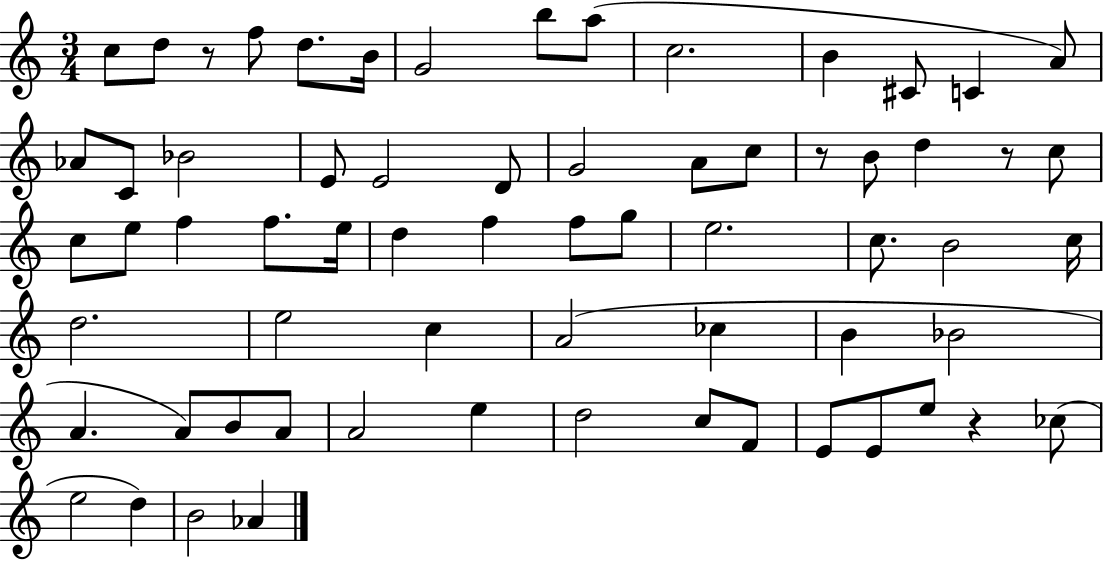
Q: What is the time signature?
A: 3/4